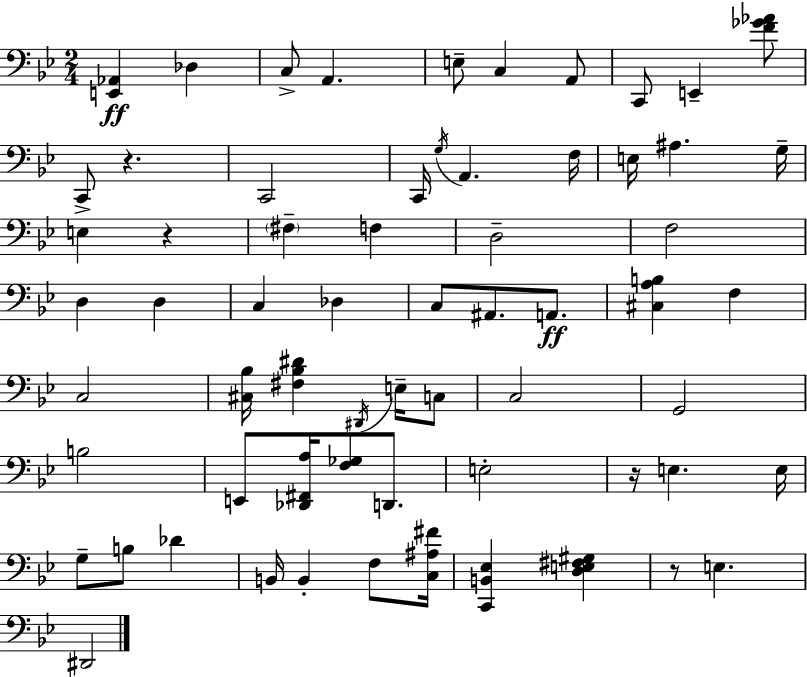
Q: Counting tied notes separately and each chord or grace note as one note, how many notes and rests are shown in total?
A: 64